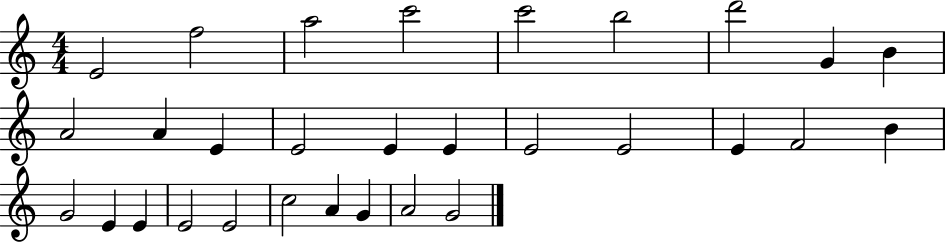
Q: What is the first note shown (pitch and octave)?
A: E4